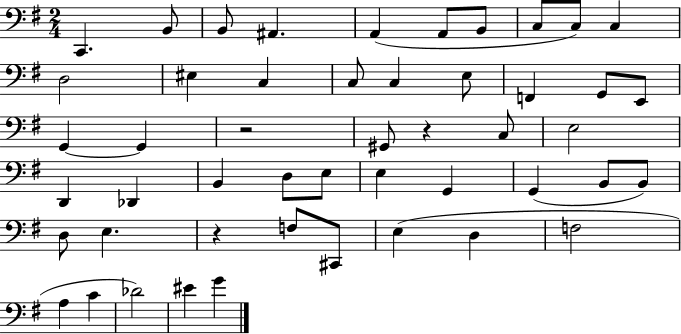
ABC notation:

X:1
T:
M:2/4
L:1/8
K:G clef=bass
C,,3 B,, | B,, ^A,,3 | (A,,2 A,, B,, | C, C,) C,2 |
D,4 | ^E,2 C,2 | C, C,2 E, | =F,,2 G,, E,, |
G,,2- G,,2 | z4 | ^G,, z2 C, | E,4 |
D,,2 _D,,2 | B,,2 D, E, | E,2 G,,2 | (G,,2 B,, B,,) |
D, E,3 | z2 =F, ^C,, | (E,2 D,2 | =F,4 |
A,2 C2 | _D4) | ^E2 G2 |]